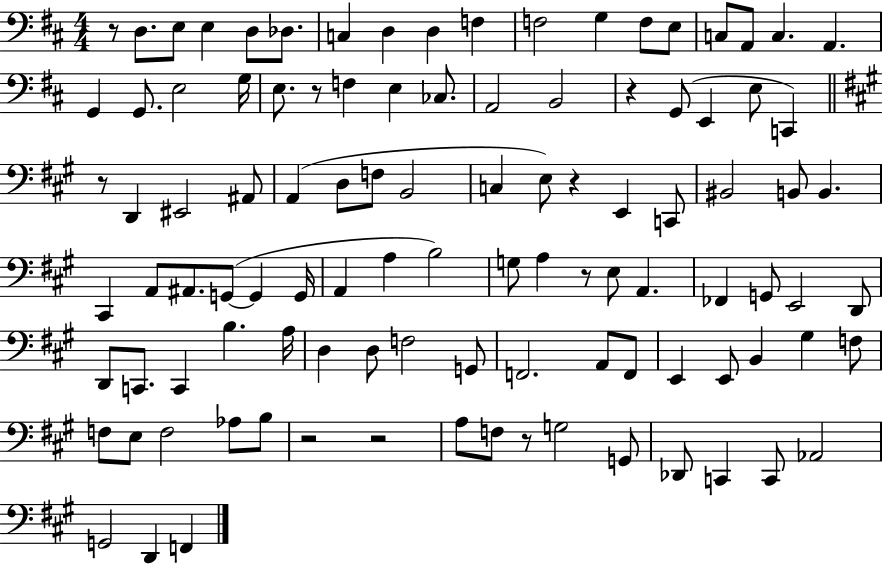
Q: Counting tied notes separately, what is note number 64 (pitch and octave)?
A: C2